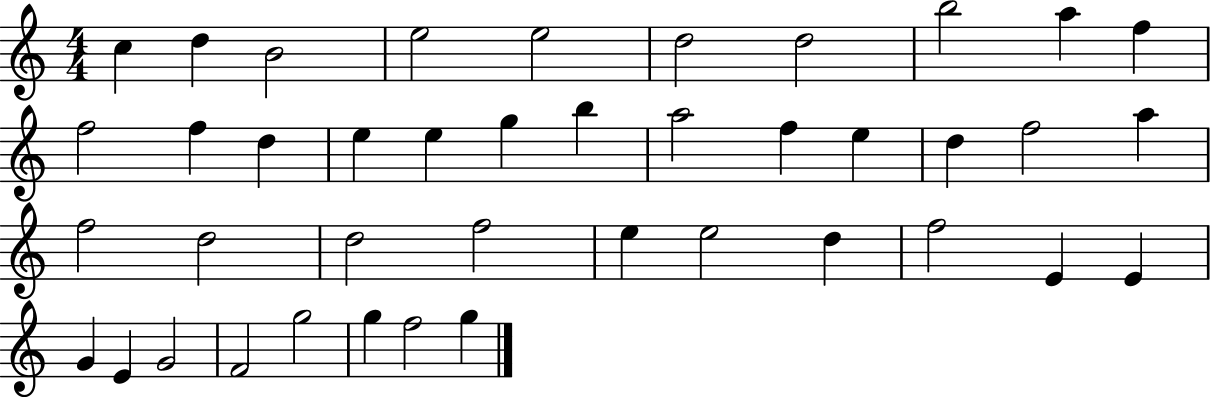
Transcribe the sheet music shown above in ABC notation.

X:1
T:
M:4/4
L:1/8
K:C
c2 d2 B4 | e4 e4 | d4 d4 | b4 a2 f2 |
f4 f2 d2 | e2 e2 g2 b2 | a4 f2 e2 | d2 f4 a2 |
f4 d4 | d4 f4 | e2 e4 d2 | f4 E2 E2 |
G2 E2 G4 | F4 g4 | g2 f4 g2 |]